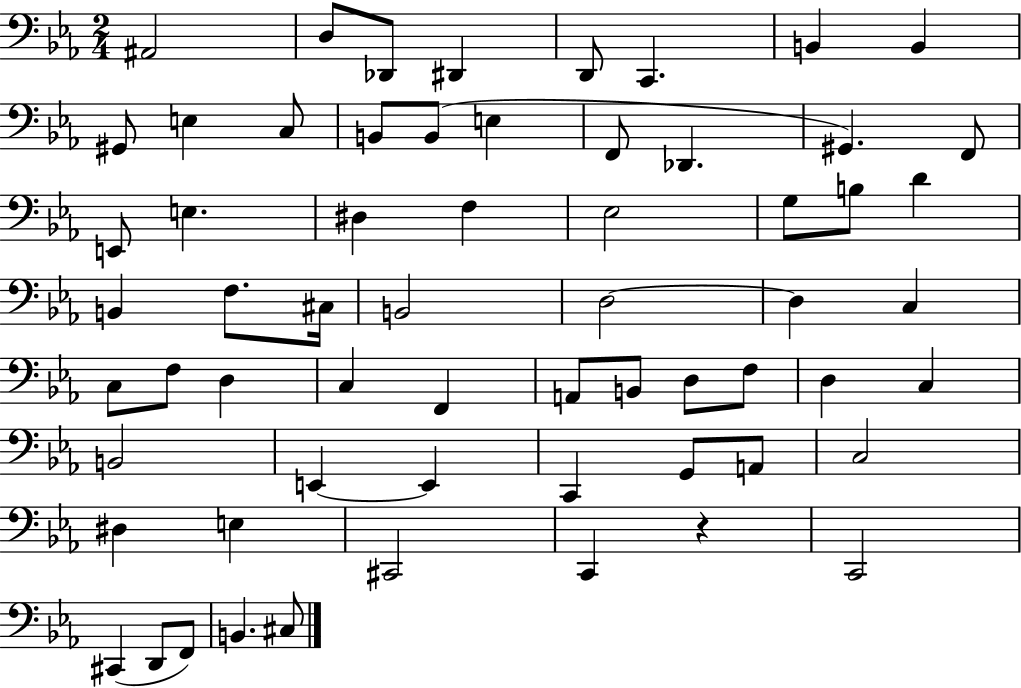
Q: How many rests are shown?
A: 1